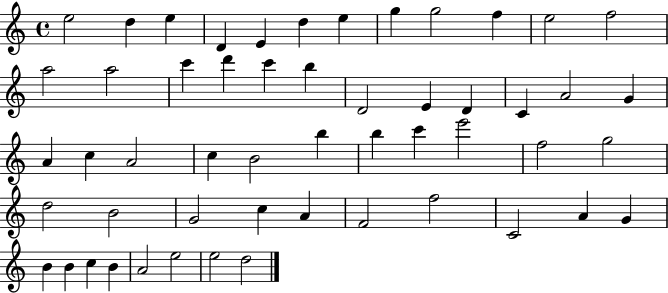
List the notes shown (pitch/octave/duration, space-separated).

E5/h D5/q E5/q D4/q E4/q D5/q E5/q G5/q G5/h F5/q E5/h F5/h A5/h A5/h C6/q D6/q C6/q B5/q D4/h E4/q D4/q C4/q A4/h G4/q A4/q C5/q A4/h C5/q B4/h B5/q B5/q C6/q E6/h F5/h G5/h D5/h B4/h G4/h C5/q A4/q F4/h F5/h C4/h A4/q G4/q B4/q B4/q C5/q B4/q A4/h E5/h E5/h D5/h